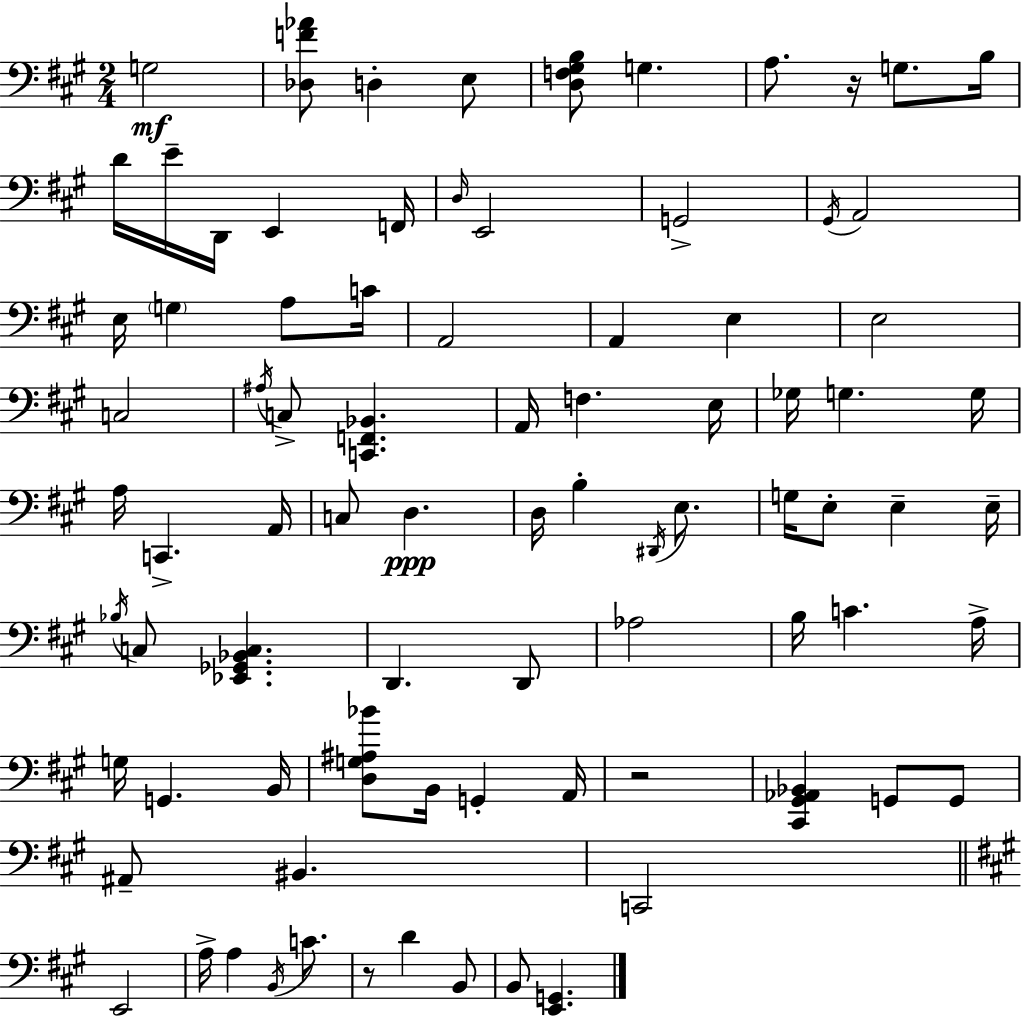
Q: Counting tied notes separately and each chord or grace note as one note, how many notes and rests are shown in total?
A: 84